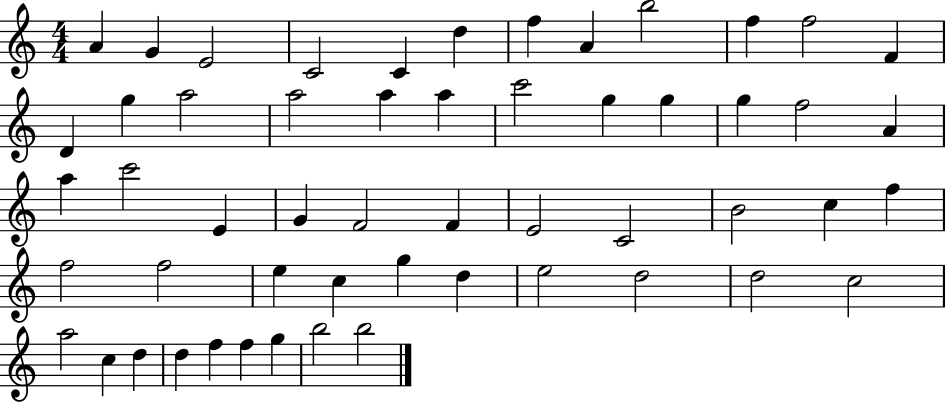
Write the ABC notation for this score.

X:1
T:
M:4/4
L:1/8
K:C
A2 G2 E4 | C4 C2 d2 | f2 A2 b4 | f2 f4 F2 |
D2 g2 a4 | a4 a2 a2 | c'4 g2 g2 | g2 f4 A2 |
a2 c'4 E2 | G2 F4 F2 | E4 C4 | B4 c2 f2 |
f4 f4 | e2 c2 g2 d2 | e4 d4 | d4 c4 |
a4 c2 d2 | d2 f2 f2 g2 | b4 b4 |]